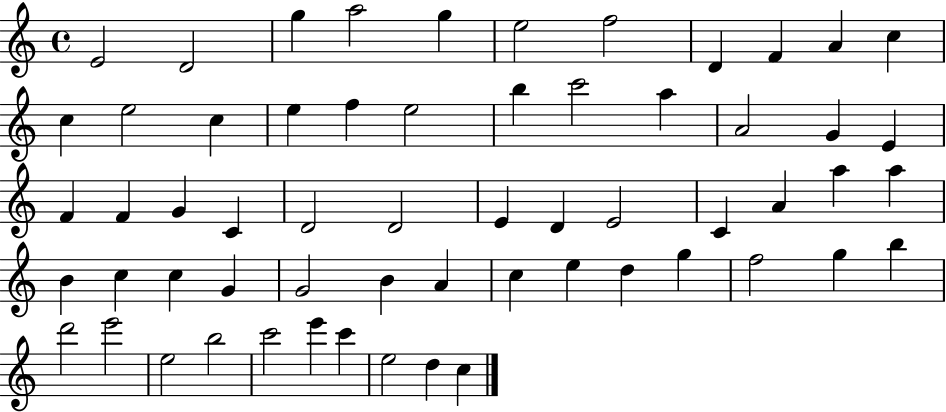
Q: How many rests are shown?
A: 0